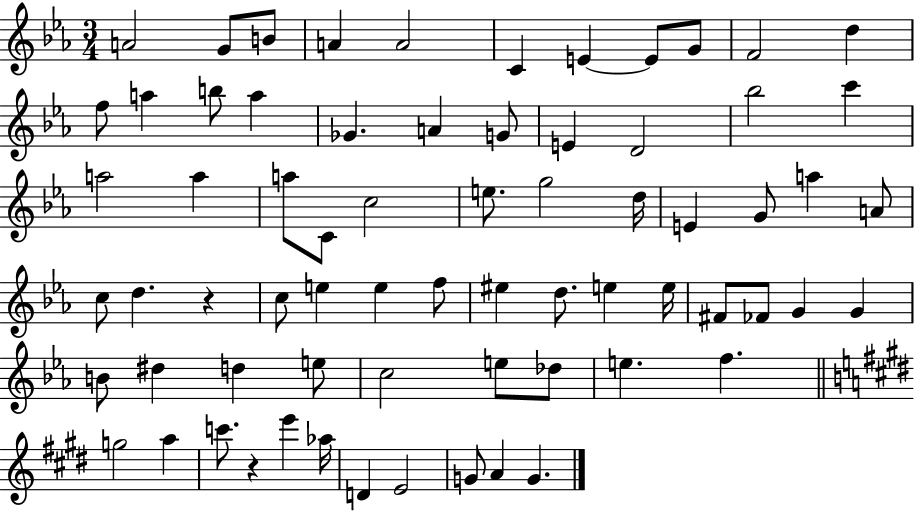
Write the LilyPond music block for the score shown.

{
  \clef treble
  \numericTimeSignature
  \time 3/4
  \key ees \major
  a'2 g'8 b'8 | a'4 a'2 | c'4 e'4~ e'8 g'8 | f'2 d''4 | \break f''8 a''4 b''8 a''4 | ges'4. a'4 g'8 | e'4 d'2 | bes''2 c'''4 | \break a''2 a''4 | a''8 c'8 c''2 | e''8. g''2 d''16 | e'4 g'8 a''4 a'8 | \break c''8 d''4. r4 | c''8 e''4 e''4 f''8 | eis''4 d''8. e''4 e''16 | fis'8 fes'8 g'4 g'4 | \break b'8 dis''4 d''4 e''8 | c''2 e''8 des''8 | e''4. f''4. | \bar "||" \break \key e \major g''2 a''4 | c'''8. r4 e'''4 aes''16 | d'4 e'2 | g'8 a'4 g'4. | \break \bar "|."
}